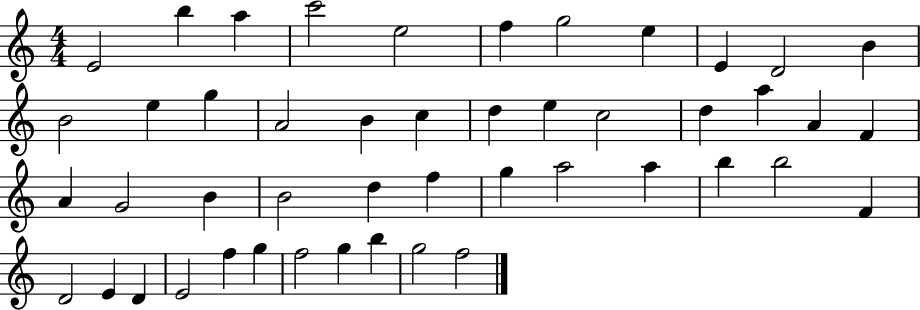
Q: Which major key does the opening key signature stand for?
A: C major